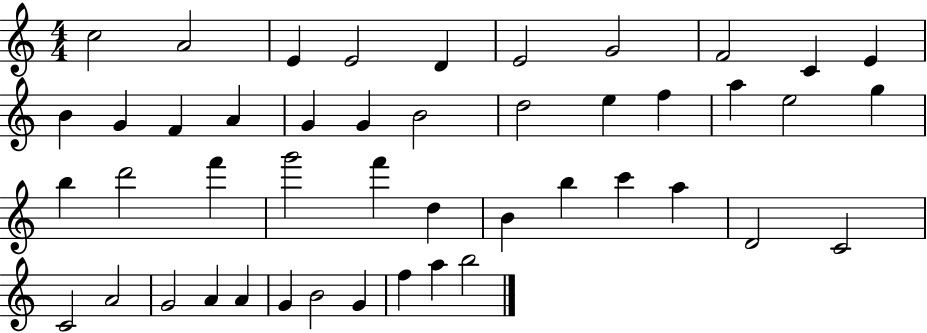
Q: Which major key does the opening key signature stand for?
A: C major